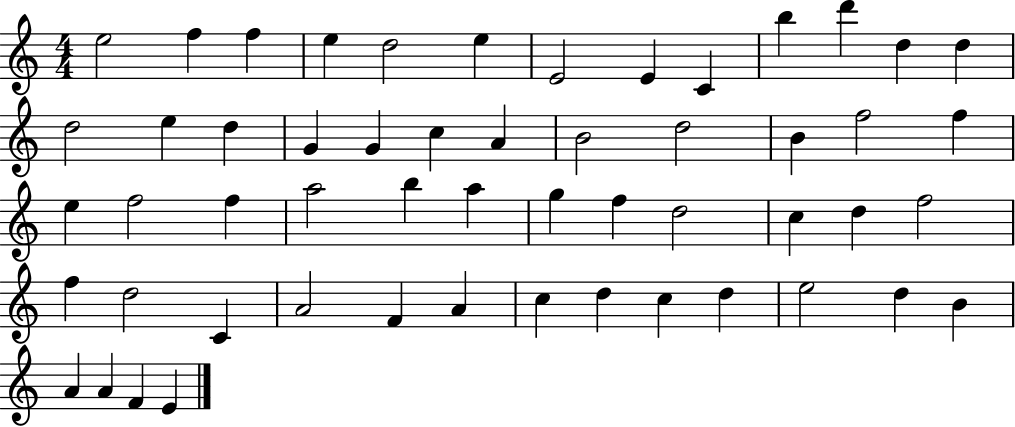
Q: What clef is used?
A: treble